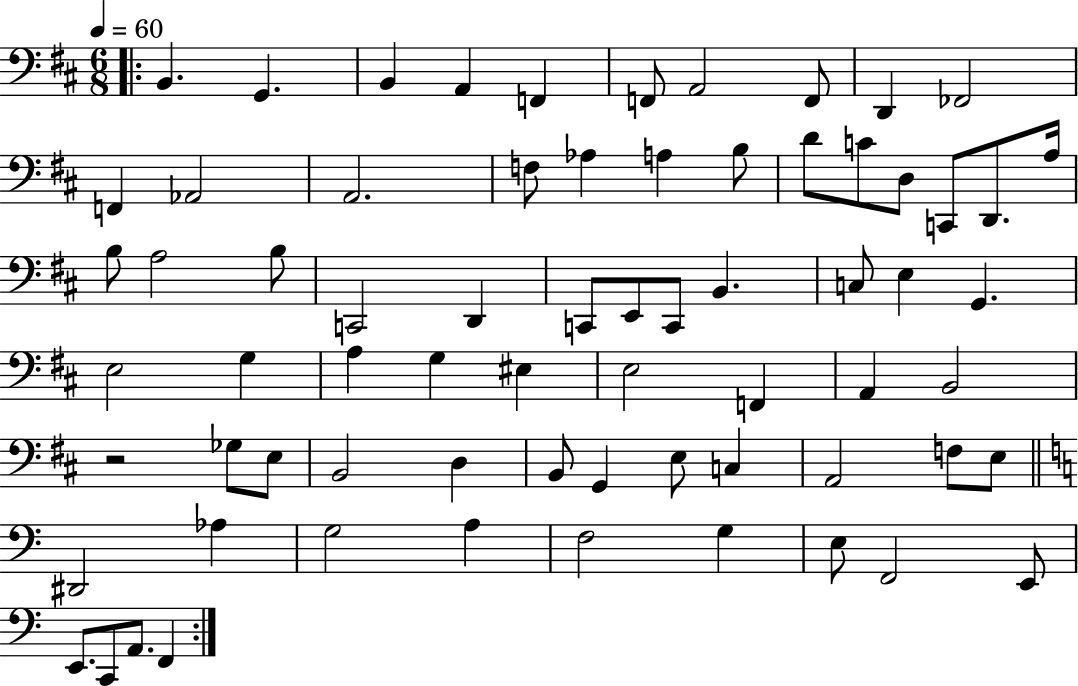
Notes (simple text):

B2/q. G2/q. B2/q A2/q F2/q F2/e A2/h F2/e D2/q Fb2/h F2/q Ab2/h A2/h. F3/e Ab3/q A3/q B3/e D4/e C4/e D3/e C2/e D2/e. A3/s B3/e A3/h B3/e C2/h D2/q C2/e E2/e C2/e B2/q. C3/e E3/q G2/q. E3/h G3/q A3/q G3/q E#3/q E3/h F2/q A2/q B2/h R/h Gb3/e E3/e B2/h D3/q B2/e G2/q E3/e C3/q A2/h F3/e E3/e D#2/h Ab3/q G3/h A3/q F3/h G3/q E3/e F2/h E2/e E2/e. C2/e A2/e. F2/q